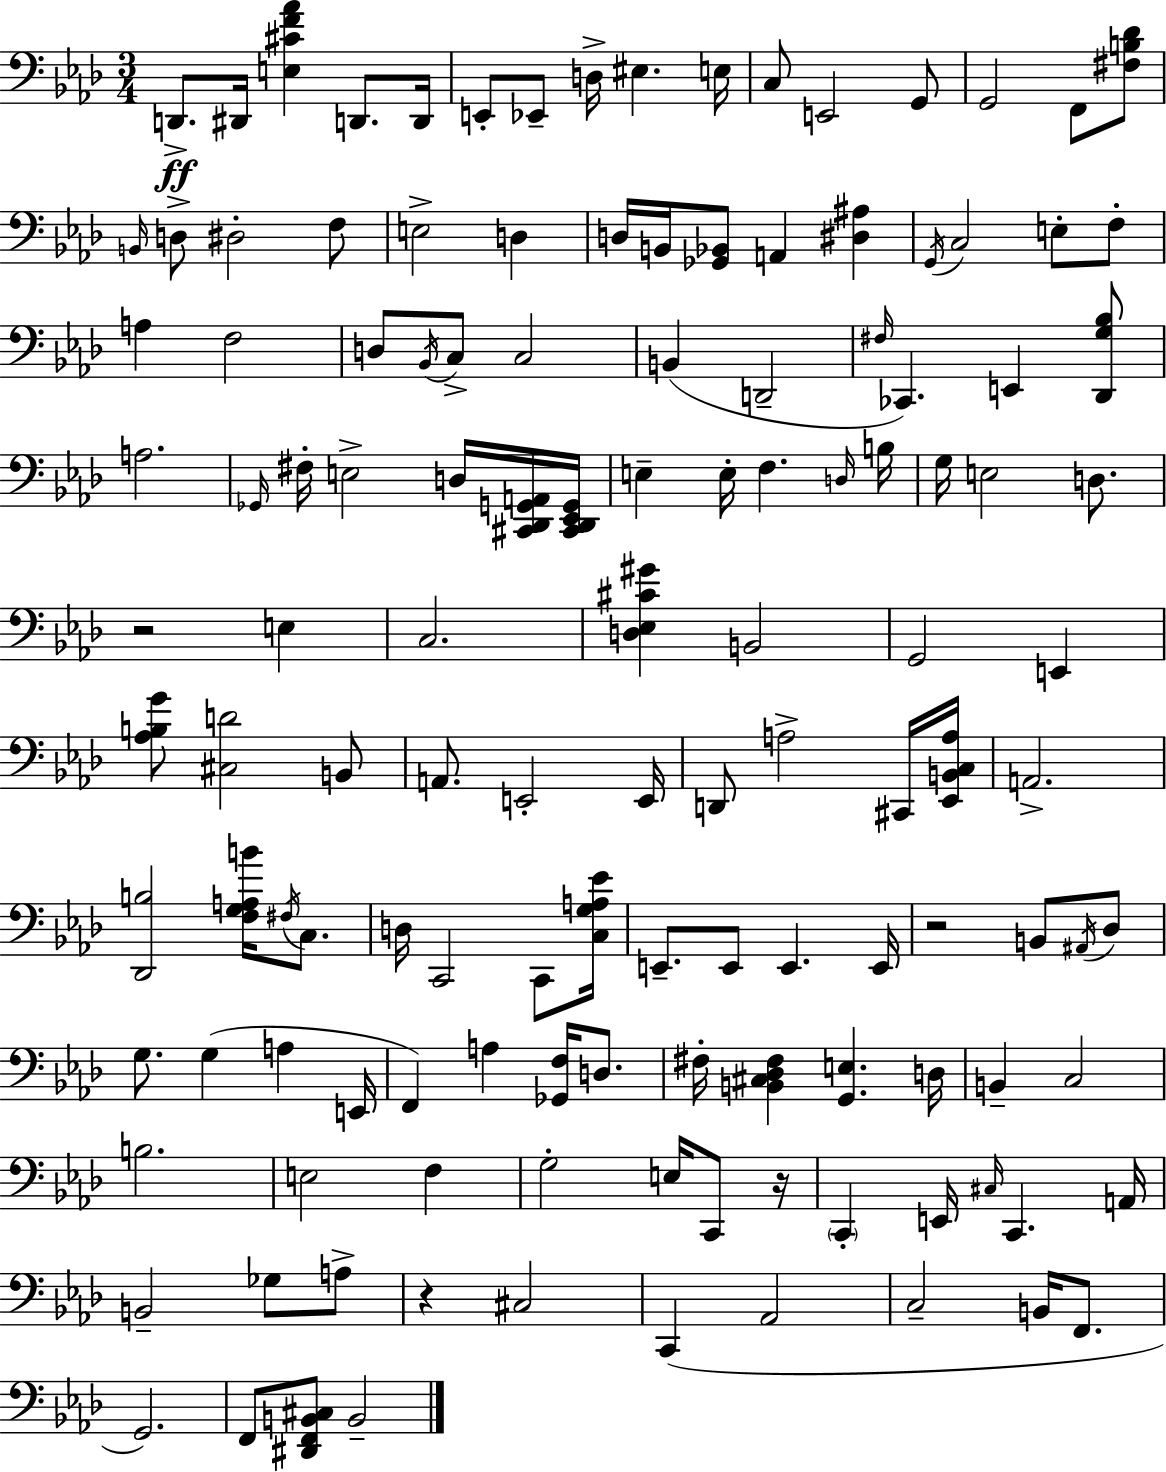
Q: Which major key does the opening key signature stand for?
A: Ab major